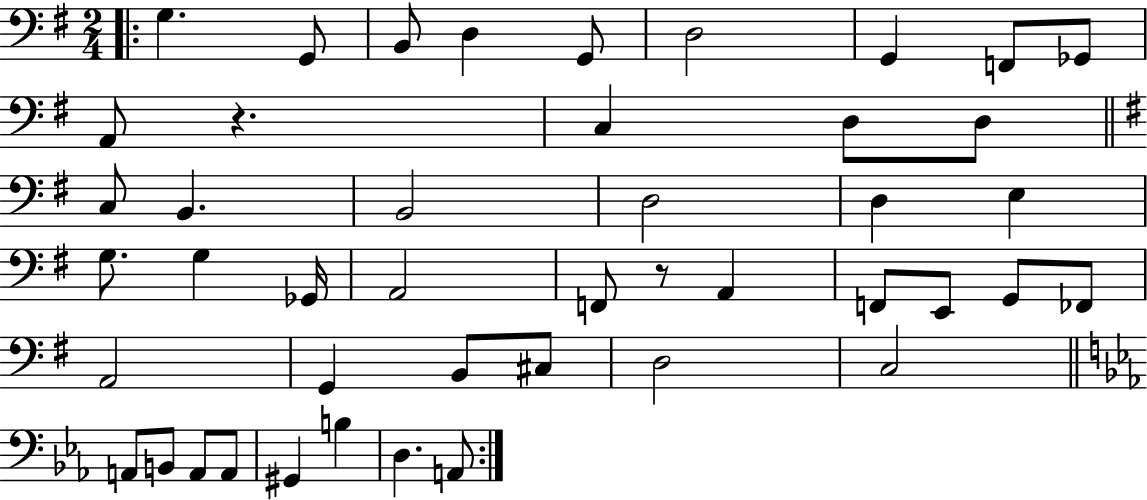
{
  \clef bass
  \numericTimeSignature
  \time 2/4
  \key g \major
  \repeat volta 2 { \bar ".|:" g4. g,8 | b,8 d4 g,8 | d2 | g,4 f,8 ges,8 | \break a,8 r4. | c4 d8 d8 | \bar "||" \break \key g \major c8 b,4. | b,2 | d2 | d4 e4 | \break g8. g4 ges,16 | a,2 | f,8 r8 a,4 | f,8 e,8 g,8 fes,8 | \break a,2 | g,4 b,8 cis8 | d2 | c2 | \break \bar "||" \break \key ees \major a,8 b,8 a,8 a,8 | gis,4 b4 | d4. a,8 | }
}